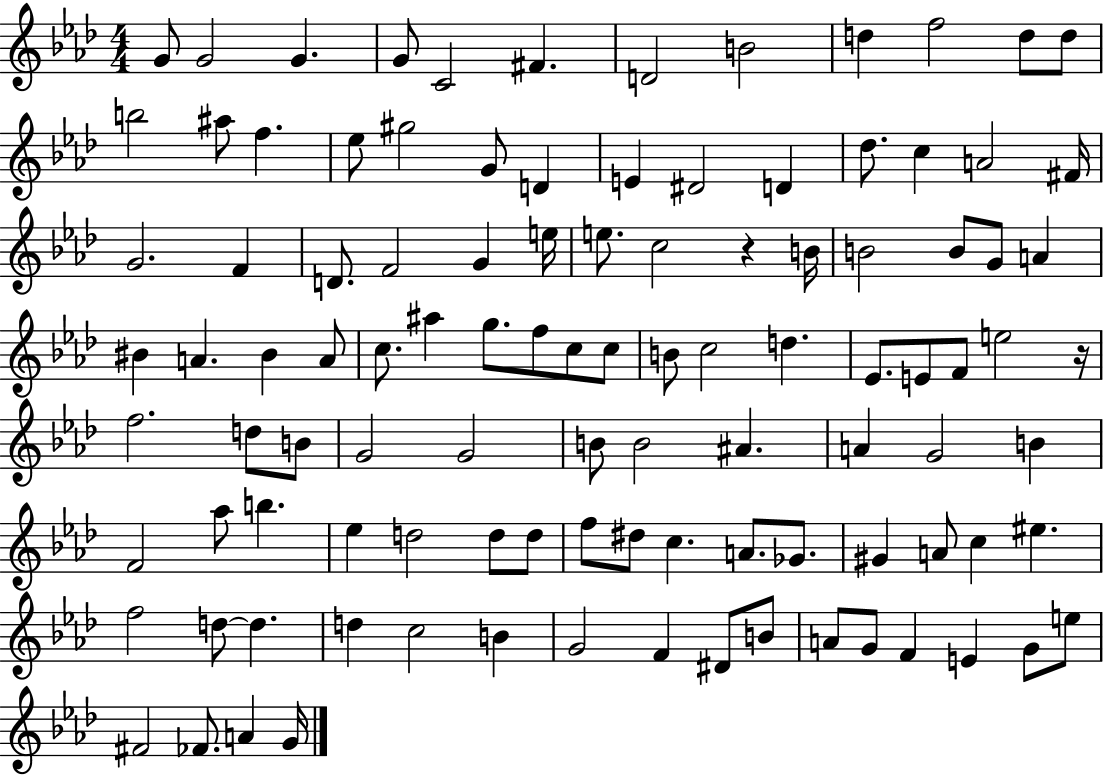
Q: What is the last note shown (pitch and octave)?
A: G4